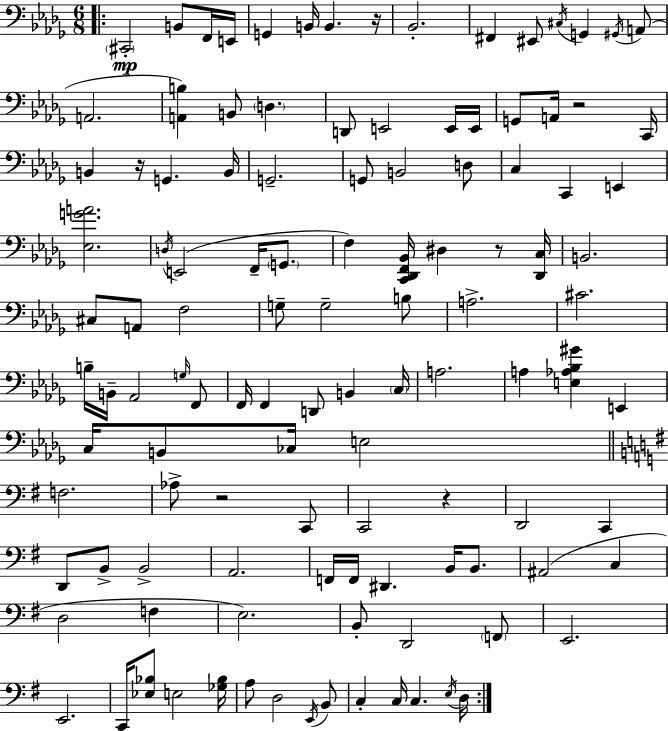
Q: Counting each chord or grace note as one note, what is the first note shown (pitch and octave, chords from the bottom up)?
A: C#2